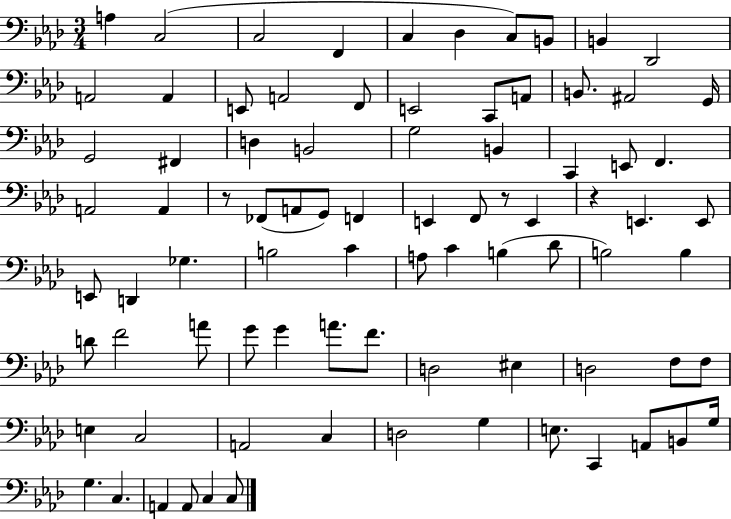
{
  \clef bass
  \numericTimeSignature
  \time 3/4
  \key aes \major
  a4 c2( | c2 f,4 | c4 des4 c8) b,8 | b,4 des,2 | \break a,2 a,4 | e,8 a,2 f,8 | e,2 c,8 a,8 | b,8. ais,2 g,16 | \break g,2 fis,4 | d4 b,2 | g2 b,4 | c,4 e,8 f,4. | \break a,2 a,4 | r8 fes,8( a,8 g,8) f,4 | e,4 f,8 r8 e,4 | r4 e,4. e,8 | \break e,8 d,4 ges4. | b2 c'4 | a8 c'4 b4( des'8 | b2) b4 | \break d'8 f'2 a'8 | g'8 g'4 a'8. f'8. | d2 eis4 | d2 f8 f8 | \break e4 c2 | a,2 c4 | d2 g4 | e8. c,4 a,8 b,8 g16 | \break g4. c4. | a,4 a,8 c4 c8 | \bar "|."
}